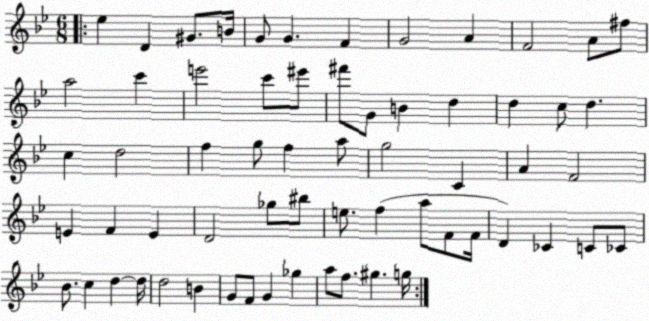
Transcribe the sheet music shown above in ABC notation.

X:1
T:
M:6/8
L:1/8
K:Bb
|: e2 D2 ^G3/2 =B/2 | G G3 F2 | G4 A2 | F4 A ^f |
a4 c'2 | =e'4 c' ^e' | ^f' G =B2 d2 | d2 c d3 |
c2 d4 | f2 g f2 a | g4 C2 | A2 F4 |
=E2 F2 =E2 | D4 _g ^b | =e3/2 (f2 a F F/2 | D2) _C2 =C _C |
B3/2 c2 d2- d/2 | d4 =B2 | G F G2 _g2 | a f3/2 ^g3 =g/2 :|